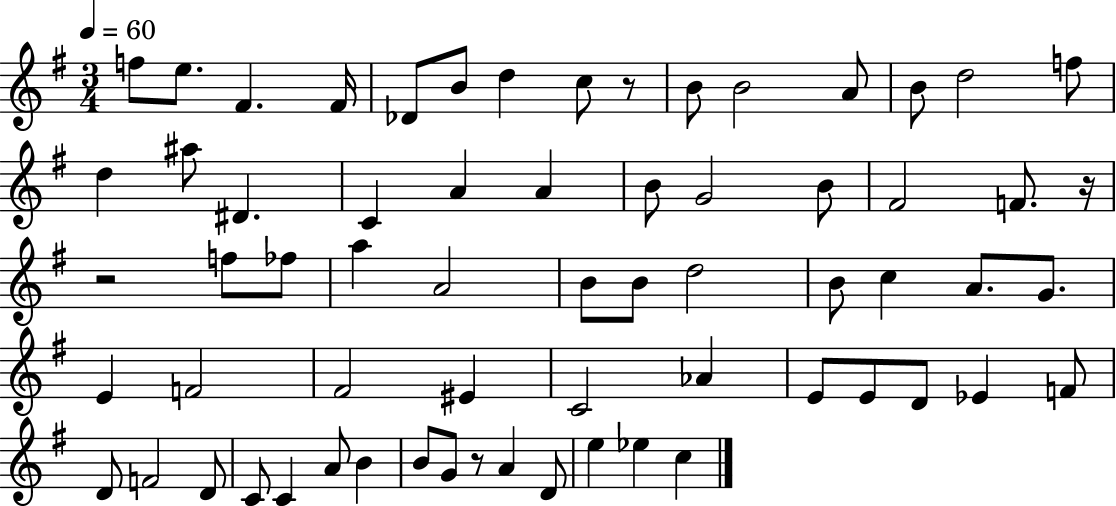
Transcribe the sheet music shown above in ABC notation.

X:1
T:
M:3/4
L:1/8
Q:1/4=60
K:G
=f e3/2 ^F3 ^F/2 | _D B =d2 c z | B B4 A | B d4 =f |
d2 ^a ^D3 | C2 A2 A2 | B G4 B | F4 =F3/2 z/2 |
z4 =f _f | a2 A4 | B B d4 | B c2 A3/2 G3/2 |
E2 =F4 | F4 ^E2 | C4 _A2 | E E D _E2 =F |
D =F4 D | C C2 A B2 | B G z A2 D | e2 _e2 c2 |]